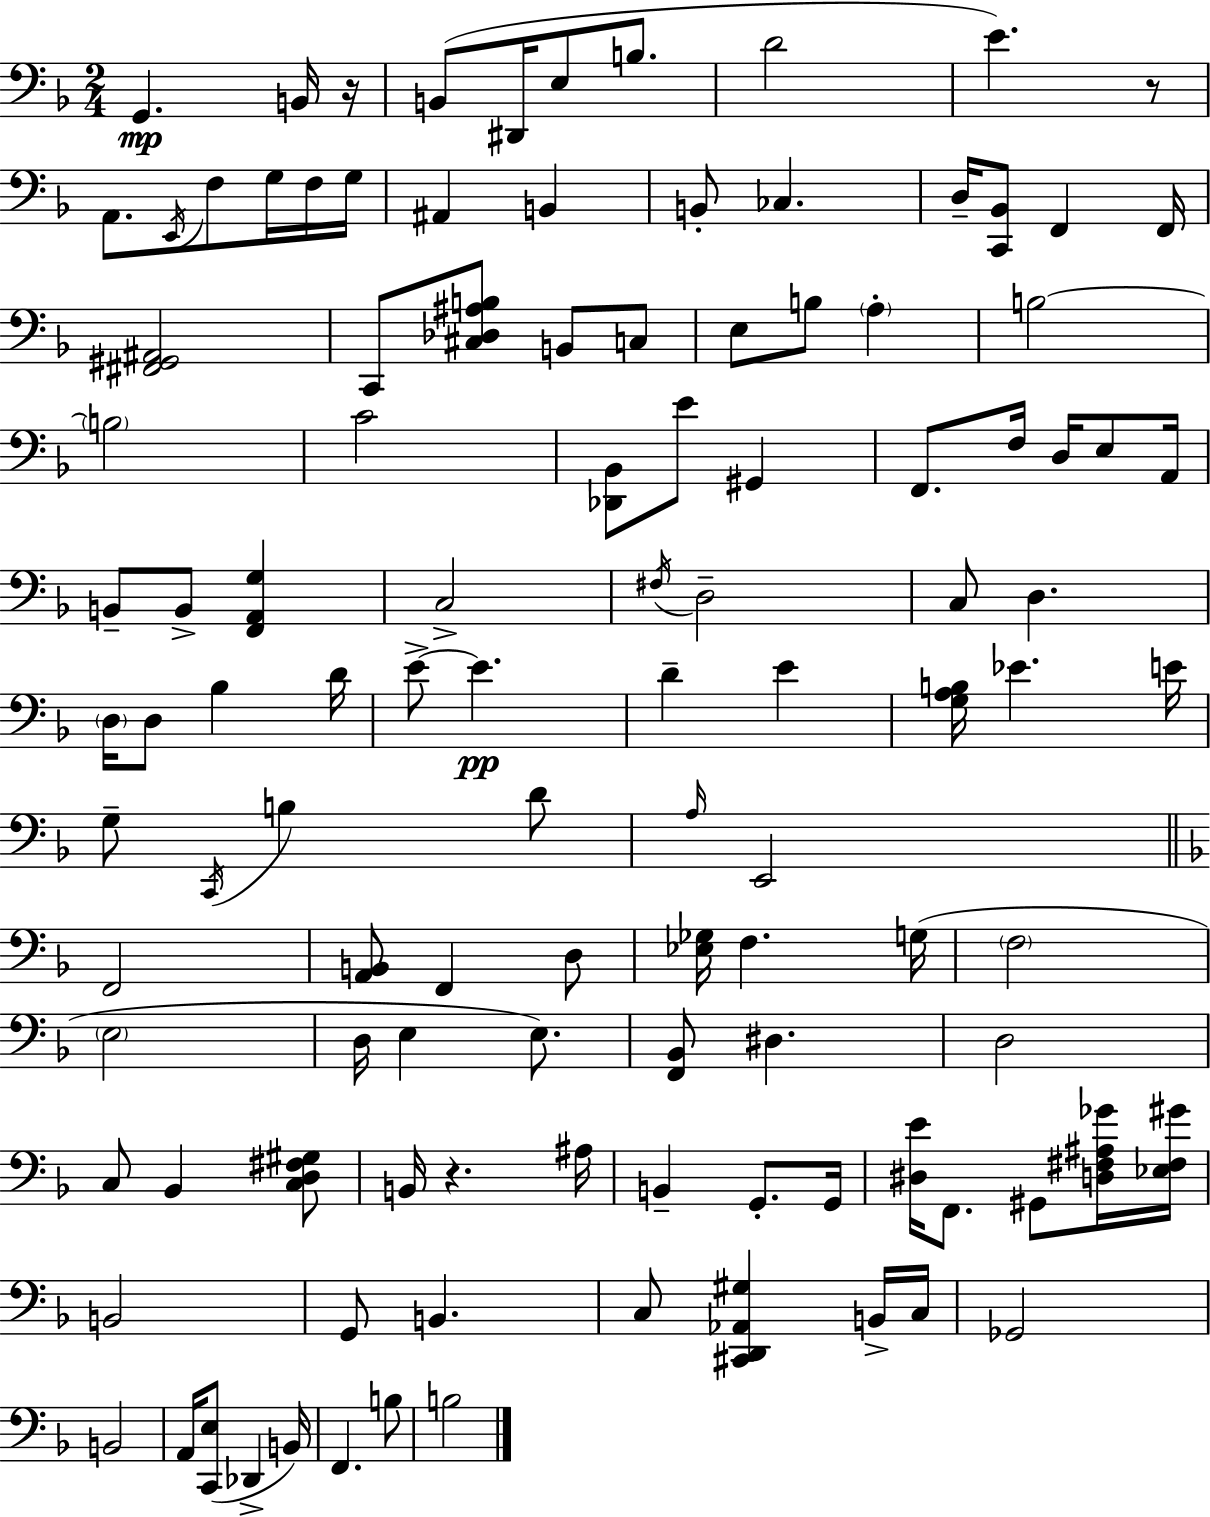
G2/q. B2/s R/s B2/e D#2/s E3/e B3/e. D4/h E4/q. R/e A2/e. {E2/s} F3/e G3/s F3/s G3/s A#2/q B2/q B2/e Cb3/q. D3/s [C2,Bb2]/e F2/q F2/s [F#2,G#2,A#2]/h C2/e [C#3,Db3,A#3,B3]/e B2/e C3/e E3/e B3/e A3/q B3/h B3/h C4/h [Db2,Bb2]/e E4/e G#2/q F2/e. F3/s D3/s E3/e A2/s B2/e B2/e [F2,A2,G3]/q C3/h {F#3/s} D3/h C3/e D3/q. D3/s D3/e Bb3/q D4/s E4/e E4/q. D4/q E4/q [G3,A3,B3]/s Eb4/q. E4/s G3/e {C2/s} B3/q D4/e {A3/s} E2/h F2/h [A2,B2]/e F2/q D3/e [Eb3,Gb3]/s F3/q. G3/s F3/h E3/h D3/s E3/q E3/e. [F2,Bb2]/e D#3/q. D3/h C3/e Bb2/q [C3,D3,F#3,G#3]/e B2/s R/q. A#3/s B2/q G2/e. G2/s [D#3,E4]/s F2/e. G#2/e [D3,F#3,A#3,Gb4]/s [Eb3,F#3,G#4]/s B2/h G2/e B2/q. C3/e [C#2,D2,Ab2,G#3]/q B2/s C3/s Gb2/h B2/h A2/s [C2,E3]/e Db2/q B2/s F2/q. B3/e B3/h